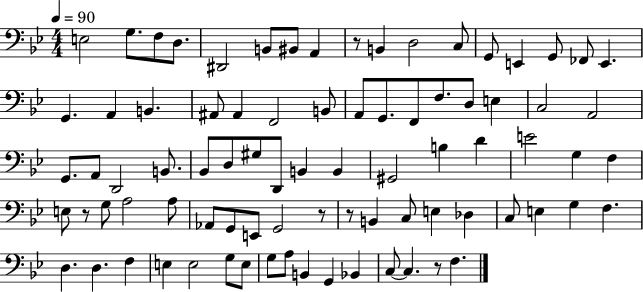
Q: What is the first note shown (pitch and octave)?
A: E3